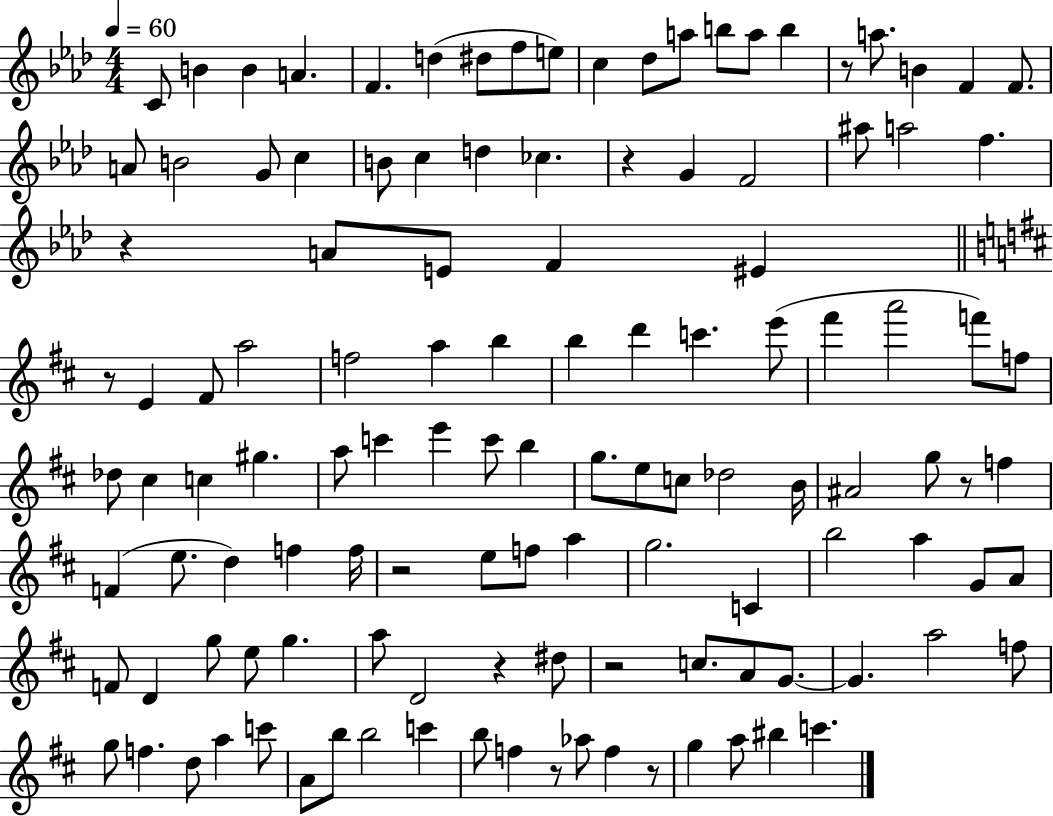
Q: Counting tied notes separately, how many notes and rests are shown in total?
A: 122